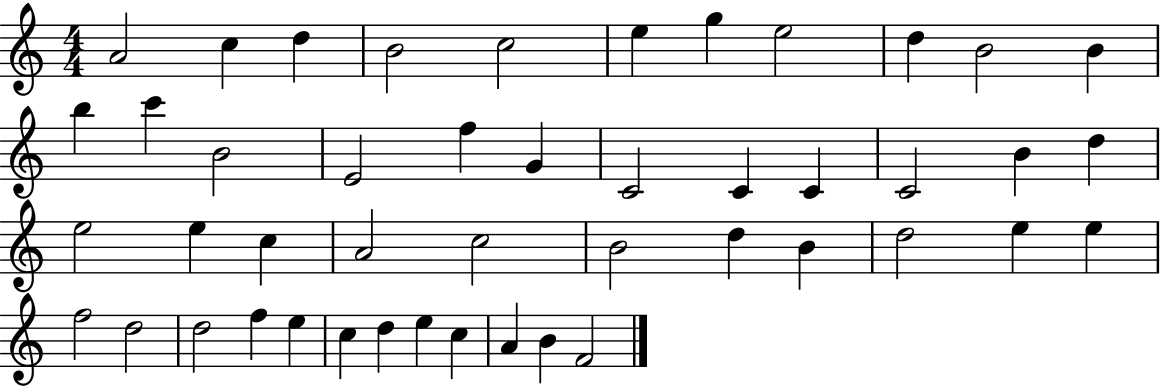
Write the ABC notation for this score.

X:1
T:
M:4/4
L:1/8
K:C
A4 c2 d2 | B4 c4 | e2 g2 e4 | d2 B4 B2 |
b2 c'2 B4 | E4 f2 G2 | C4 C2 C2 | C4 B2 d2 |
e4 e2 c2 | A4 c4 | B4 d2 B2 | d4 e2 e2 |
f4 d4 | d4 f2 e2 | c2 d2 e2 c2 | A2 B2 F4 |]